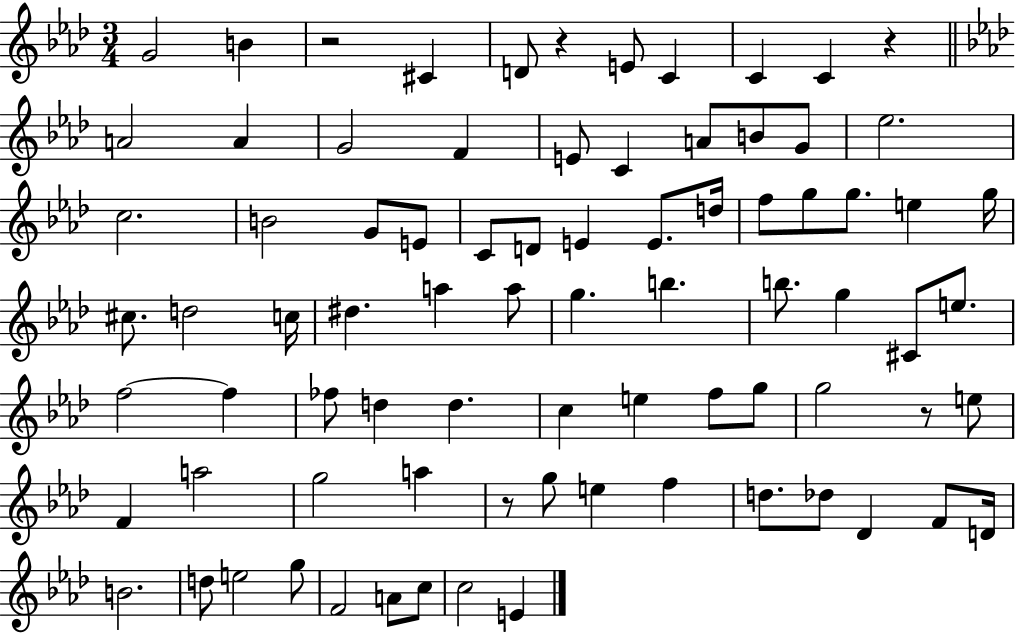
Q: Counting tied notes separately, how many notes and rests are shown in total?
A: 81